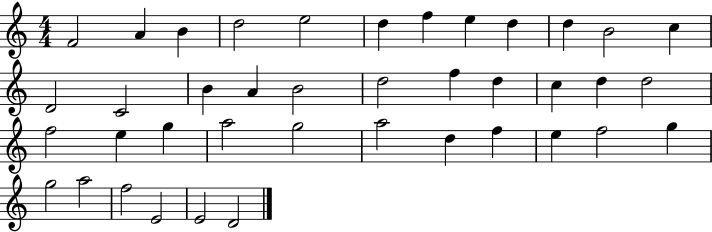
X:1
T:
M:4/4
L:1/8
K:C
F4 A2 B2 | d4 e4 | d2 f2 e2 d2 | d2 B4 c2 |
D4 C4 | B2 A2 B4 | d4 f2 d2 | c2 d2 d4 |
f4 e2 g2 | a4 g4 | a4 d2 f2 | e2 f4 g2 |
g4 a4 | f4 E4 | E4 D4 |]